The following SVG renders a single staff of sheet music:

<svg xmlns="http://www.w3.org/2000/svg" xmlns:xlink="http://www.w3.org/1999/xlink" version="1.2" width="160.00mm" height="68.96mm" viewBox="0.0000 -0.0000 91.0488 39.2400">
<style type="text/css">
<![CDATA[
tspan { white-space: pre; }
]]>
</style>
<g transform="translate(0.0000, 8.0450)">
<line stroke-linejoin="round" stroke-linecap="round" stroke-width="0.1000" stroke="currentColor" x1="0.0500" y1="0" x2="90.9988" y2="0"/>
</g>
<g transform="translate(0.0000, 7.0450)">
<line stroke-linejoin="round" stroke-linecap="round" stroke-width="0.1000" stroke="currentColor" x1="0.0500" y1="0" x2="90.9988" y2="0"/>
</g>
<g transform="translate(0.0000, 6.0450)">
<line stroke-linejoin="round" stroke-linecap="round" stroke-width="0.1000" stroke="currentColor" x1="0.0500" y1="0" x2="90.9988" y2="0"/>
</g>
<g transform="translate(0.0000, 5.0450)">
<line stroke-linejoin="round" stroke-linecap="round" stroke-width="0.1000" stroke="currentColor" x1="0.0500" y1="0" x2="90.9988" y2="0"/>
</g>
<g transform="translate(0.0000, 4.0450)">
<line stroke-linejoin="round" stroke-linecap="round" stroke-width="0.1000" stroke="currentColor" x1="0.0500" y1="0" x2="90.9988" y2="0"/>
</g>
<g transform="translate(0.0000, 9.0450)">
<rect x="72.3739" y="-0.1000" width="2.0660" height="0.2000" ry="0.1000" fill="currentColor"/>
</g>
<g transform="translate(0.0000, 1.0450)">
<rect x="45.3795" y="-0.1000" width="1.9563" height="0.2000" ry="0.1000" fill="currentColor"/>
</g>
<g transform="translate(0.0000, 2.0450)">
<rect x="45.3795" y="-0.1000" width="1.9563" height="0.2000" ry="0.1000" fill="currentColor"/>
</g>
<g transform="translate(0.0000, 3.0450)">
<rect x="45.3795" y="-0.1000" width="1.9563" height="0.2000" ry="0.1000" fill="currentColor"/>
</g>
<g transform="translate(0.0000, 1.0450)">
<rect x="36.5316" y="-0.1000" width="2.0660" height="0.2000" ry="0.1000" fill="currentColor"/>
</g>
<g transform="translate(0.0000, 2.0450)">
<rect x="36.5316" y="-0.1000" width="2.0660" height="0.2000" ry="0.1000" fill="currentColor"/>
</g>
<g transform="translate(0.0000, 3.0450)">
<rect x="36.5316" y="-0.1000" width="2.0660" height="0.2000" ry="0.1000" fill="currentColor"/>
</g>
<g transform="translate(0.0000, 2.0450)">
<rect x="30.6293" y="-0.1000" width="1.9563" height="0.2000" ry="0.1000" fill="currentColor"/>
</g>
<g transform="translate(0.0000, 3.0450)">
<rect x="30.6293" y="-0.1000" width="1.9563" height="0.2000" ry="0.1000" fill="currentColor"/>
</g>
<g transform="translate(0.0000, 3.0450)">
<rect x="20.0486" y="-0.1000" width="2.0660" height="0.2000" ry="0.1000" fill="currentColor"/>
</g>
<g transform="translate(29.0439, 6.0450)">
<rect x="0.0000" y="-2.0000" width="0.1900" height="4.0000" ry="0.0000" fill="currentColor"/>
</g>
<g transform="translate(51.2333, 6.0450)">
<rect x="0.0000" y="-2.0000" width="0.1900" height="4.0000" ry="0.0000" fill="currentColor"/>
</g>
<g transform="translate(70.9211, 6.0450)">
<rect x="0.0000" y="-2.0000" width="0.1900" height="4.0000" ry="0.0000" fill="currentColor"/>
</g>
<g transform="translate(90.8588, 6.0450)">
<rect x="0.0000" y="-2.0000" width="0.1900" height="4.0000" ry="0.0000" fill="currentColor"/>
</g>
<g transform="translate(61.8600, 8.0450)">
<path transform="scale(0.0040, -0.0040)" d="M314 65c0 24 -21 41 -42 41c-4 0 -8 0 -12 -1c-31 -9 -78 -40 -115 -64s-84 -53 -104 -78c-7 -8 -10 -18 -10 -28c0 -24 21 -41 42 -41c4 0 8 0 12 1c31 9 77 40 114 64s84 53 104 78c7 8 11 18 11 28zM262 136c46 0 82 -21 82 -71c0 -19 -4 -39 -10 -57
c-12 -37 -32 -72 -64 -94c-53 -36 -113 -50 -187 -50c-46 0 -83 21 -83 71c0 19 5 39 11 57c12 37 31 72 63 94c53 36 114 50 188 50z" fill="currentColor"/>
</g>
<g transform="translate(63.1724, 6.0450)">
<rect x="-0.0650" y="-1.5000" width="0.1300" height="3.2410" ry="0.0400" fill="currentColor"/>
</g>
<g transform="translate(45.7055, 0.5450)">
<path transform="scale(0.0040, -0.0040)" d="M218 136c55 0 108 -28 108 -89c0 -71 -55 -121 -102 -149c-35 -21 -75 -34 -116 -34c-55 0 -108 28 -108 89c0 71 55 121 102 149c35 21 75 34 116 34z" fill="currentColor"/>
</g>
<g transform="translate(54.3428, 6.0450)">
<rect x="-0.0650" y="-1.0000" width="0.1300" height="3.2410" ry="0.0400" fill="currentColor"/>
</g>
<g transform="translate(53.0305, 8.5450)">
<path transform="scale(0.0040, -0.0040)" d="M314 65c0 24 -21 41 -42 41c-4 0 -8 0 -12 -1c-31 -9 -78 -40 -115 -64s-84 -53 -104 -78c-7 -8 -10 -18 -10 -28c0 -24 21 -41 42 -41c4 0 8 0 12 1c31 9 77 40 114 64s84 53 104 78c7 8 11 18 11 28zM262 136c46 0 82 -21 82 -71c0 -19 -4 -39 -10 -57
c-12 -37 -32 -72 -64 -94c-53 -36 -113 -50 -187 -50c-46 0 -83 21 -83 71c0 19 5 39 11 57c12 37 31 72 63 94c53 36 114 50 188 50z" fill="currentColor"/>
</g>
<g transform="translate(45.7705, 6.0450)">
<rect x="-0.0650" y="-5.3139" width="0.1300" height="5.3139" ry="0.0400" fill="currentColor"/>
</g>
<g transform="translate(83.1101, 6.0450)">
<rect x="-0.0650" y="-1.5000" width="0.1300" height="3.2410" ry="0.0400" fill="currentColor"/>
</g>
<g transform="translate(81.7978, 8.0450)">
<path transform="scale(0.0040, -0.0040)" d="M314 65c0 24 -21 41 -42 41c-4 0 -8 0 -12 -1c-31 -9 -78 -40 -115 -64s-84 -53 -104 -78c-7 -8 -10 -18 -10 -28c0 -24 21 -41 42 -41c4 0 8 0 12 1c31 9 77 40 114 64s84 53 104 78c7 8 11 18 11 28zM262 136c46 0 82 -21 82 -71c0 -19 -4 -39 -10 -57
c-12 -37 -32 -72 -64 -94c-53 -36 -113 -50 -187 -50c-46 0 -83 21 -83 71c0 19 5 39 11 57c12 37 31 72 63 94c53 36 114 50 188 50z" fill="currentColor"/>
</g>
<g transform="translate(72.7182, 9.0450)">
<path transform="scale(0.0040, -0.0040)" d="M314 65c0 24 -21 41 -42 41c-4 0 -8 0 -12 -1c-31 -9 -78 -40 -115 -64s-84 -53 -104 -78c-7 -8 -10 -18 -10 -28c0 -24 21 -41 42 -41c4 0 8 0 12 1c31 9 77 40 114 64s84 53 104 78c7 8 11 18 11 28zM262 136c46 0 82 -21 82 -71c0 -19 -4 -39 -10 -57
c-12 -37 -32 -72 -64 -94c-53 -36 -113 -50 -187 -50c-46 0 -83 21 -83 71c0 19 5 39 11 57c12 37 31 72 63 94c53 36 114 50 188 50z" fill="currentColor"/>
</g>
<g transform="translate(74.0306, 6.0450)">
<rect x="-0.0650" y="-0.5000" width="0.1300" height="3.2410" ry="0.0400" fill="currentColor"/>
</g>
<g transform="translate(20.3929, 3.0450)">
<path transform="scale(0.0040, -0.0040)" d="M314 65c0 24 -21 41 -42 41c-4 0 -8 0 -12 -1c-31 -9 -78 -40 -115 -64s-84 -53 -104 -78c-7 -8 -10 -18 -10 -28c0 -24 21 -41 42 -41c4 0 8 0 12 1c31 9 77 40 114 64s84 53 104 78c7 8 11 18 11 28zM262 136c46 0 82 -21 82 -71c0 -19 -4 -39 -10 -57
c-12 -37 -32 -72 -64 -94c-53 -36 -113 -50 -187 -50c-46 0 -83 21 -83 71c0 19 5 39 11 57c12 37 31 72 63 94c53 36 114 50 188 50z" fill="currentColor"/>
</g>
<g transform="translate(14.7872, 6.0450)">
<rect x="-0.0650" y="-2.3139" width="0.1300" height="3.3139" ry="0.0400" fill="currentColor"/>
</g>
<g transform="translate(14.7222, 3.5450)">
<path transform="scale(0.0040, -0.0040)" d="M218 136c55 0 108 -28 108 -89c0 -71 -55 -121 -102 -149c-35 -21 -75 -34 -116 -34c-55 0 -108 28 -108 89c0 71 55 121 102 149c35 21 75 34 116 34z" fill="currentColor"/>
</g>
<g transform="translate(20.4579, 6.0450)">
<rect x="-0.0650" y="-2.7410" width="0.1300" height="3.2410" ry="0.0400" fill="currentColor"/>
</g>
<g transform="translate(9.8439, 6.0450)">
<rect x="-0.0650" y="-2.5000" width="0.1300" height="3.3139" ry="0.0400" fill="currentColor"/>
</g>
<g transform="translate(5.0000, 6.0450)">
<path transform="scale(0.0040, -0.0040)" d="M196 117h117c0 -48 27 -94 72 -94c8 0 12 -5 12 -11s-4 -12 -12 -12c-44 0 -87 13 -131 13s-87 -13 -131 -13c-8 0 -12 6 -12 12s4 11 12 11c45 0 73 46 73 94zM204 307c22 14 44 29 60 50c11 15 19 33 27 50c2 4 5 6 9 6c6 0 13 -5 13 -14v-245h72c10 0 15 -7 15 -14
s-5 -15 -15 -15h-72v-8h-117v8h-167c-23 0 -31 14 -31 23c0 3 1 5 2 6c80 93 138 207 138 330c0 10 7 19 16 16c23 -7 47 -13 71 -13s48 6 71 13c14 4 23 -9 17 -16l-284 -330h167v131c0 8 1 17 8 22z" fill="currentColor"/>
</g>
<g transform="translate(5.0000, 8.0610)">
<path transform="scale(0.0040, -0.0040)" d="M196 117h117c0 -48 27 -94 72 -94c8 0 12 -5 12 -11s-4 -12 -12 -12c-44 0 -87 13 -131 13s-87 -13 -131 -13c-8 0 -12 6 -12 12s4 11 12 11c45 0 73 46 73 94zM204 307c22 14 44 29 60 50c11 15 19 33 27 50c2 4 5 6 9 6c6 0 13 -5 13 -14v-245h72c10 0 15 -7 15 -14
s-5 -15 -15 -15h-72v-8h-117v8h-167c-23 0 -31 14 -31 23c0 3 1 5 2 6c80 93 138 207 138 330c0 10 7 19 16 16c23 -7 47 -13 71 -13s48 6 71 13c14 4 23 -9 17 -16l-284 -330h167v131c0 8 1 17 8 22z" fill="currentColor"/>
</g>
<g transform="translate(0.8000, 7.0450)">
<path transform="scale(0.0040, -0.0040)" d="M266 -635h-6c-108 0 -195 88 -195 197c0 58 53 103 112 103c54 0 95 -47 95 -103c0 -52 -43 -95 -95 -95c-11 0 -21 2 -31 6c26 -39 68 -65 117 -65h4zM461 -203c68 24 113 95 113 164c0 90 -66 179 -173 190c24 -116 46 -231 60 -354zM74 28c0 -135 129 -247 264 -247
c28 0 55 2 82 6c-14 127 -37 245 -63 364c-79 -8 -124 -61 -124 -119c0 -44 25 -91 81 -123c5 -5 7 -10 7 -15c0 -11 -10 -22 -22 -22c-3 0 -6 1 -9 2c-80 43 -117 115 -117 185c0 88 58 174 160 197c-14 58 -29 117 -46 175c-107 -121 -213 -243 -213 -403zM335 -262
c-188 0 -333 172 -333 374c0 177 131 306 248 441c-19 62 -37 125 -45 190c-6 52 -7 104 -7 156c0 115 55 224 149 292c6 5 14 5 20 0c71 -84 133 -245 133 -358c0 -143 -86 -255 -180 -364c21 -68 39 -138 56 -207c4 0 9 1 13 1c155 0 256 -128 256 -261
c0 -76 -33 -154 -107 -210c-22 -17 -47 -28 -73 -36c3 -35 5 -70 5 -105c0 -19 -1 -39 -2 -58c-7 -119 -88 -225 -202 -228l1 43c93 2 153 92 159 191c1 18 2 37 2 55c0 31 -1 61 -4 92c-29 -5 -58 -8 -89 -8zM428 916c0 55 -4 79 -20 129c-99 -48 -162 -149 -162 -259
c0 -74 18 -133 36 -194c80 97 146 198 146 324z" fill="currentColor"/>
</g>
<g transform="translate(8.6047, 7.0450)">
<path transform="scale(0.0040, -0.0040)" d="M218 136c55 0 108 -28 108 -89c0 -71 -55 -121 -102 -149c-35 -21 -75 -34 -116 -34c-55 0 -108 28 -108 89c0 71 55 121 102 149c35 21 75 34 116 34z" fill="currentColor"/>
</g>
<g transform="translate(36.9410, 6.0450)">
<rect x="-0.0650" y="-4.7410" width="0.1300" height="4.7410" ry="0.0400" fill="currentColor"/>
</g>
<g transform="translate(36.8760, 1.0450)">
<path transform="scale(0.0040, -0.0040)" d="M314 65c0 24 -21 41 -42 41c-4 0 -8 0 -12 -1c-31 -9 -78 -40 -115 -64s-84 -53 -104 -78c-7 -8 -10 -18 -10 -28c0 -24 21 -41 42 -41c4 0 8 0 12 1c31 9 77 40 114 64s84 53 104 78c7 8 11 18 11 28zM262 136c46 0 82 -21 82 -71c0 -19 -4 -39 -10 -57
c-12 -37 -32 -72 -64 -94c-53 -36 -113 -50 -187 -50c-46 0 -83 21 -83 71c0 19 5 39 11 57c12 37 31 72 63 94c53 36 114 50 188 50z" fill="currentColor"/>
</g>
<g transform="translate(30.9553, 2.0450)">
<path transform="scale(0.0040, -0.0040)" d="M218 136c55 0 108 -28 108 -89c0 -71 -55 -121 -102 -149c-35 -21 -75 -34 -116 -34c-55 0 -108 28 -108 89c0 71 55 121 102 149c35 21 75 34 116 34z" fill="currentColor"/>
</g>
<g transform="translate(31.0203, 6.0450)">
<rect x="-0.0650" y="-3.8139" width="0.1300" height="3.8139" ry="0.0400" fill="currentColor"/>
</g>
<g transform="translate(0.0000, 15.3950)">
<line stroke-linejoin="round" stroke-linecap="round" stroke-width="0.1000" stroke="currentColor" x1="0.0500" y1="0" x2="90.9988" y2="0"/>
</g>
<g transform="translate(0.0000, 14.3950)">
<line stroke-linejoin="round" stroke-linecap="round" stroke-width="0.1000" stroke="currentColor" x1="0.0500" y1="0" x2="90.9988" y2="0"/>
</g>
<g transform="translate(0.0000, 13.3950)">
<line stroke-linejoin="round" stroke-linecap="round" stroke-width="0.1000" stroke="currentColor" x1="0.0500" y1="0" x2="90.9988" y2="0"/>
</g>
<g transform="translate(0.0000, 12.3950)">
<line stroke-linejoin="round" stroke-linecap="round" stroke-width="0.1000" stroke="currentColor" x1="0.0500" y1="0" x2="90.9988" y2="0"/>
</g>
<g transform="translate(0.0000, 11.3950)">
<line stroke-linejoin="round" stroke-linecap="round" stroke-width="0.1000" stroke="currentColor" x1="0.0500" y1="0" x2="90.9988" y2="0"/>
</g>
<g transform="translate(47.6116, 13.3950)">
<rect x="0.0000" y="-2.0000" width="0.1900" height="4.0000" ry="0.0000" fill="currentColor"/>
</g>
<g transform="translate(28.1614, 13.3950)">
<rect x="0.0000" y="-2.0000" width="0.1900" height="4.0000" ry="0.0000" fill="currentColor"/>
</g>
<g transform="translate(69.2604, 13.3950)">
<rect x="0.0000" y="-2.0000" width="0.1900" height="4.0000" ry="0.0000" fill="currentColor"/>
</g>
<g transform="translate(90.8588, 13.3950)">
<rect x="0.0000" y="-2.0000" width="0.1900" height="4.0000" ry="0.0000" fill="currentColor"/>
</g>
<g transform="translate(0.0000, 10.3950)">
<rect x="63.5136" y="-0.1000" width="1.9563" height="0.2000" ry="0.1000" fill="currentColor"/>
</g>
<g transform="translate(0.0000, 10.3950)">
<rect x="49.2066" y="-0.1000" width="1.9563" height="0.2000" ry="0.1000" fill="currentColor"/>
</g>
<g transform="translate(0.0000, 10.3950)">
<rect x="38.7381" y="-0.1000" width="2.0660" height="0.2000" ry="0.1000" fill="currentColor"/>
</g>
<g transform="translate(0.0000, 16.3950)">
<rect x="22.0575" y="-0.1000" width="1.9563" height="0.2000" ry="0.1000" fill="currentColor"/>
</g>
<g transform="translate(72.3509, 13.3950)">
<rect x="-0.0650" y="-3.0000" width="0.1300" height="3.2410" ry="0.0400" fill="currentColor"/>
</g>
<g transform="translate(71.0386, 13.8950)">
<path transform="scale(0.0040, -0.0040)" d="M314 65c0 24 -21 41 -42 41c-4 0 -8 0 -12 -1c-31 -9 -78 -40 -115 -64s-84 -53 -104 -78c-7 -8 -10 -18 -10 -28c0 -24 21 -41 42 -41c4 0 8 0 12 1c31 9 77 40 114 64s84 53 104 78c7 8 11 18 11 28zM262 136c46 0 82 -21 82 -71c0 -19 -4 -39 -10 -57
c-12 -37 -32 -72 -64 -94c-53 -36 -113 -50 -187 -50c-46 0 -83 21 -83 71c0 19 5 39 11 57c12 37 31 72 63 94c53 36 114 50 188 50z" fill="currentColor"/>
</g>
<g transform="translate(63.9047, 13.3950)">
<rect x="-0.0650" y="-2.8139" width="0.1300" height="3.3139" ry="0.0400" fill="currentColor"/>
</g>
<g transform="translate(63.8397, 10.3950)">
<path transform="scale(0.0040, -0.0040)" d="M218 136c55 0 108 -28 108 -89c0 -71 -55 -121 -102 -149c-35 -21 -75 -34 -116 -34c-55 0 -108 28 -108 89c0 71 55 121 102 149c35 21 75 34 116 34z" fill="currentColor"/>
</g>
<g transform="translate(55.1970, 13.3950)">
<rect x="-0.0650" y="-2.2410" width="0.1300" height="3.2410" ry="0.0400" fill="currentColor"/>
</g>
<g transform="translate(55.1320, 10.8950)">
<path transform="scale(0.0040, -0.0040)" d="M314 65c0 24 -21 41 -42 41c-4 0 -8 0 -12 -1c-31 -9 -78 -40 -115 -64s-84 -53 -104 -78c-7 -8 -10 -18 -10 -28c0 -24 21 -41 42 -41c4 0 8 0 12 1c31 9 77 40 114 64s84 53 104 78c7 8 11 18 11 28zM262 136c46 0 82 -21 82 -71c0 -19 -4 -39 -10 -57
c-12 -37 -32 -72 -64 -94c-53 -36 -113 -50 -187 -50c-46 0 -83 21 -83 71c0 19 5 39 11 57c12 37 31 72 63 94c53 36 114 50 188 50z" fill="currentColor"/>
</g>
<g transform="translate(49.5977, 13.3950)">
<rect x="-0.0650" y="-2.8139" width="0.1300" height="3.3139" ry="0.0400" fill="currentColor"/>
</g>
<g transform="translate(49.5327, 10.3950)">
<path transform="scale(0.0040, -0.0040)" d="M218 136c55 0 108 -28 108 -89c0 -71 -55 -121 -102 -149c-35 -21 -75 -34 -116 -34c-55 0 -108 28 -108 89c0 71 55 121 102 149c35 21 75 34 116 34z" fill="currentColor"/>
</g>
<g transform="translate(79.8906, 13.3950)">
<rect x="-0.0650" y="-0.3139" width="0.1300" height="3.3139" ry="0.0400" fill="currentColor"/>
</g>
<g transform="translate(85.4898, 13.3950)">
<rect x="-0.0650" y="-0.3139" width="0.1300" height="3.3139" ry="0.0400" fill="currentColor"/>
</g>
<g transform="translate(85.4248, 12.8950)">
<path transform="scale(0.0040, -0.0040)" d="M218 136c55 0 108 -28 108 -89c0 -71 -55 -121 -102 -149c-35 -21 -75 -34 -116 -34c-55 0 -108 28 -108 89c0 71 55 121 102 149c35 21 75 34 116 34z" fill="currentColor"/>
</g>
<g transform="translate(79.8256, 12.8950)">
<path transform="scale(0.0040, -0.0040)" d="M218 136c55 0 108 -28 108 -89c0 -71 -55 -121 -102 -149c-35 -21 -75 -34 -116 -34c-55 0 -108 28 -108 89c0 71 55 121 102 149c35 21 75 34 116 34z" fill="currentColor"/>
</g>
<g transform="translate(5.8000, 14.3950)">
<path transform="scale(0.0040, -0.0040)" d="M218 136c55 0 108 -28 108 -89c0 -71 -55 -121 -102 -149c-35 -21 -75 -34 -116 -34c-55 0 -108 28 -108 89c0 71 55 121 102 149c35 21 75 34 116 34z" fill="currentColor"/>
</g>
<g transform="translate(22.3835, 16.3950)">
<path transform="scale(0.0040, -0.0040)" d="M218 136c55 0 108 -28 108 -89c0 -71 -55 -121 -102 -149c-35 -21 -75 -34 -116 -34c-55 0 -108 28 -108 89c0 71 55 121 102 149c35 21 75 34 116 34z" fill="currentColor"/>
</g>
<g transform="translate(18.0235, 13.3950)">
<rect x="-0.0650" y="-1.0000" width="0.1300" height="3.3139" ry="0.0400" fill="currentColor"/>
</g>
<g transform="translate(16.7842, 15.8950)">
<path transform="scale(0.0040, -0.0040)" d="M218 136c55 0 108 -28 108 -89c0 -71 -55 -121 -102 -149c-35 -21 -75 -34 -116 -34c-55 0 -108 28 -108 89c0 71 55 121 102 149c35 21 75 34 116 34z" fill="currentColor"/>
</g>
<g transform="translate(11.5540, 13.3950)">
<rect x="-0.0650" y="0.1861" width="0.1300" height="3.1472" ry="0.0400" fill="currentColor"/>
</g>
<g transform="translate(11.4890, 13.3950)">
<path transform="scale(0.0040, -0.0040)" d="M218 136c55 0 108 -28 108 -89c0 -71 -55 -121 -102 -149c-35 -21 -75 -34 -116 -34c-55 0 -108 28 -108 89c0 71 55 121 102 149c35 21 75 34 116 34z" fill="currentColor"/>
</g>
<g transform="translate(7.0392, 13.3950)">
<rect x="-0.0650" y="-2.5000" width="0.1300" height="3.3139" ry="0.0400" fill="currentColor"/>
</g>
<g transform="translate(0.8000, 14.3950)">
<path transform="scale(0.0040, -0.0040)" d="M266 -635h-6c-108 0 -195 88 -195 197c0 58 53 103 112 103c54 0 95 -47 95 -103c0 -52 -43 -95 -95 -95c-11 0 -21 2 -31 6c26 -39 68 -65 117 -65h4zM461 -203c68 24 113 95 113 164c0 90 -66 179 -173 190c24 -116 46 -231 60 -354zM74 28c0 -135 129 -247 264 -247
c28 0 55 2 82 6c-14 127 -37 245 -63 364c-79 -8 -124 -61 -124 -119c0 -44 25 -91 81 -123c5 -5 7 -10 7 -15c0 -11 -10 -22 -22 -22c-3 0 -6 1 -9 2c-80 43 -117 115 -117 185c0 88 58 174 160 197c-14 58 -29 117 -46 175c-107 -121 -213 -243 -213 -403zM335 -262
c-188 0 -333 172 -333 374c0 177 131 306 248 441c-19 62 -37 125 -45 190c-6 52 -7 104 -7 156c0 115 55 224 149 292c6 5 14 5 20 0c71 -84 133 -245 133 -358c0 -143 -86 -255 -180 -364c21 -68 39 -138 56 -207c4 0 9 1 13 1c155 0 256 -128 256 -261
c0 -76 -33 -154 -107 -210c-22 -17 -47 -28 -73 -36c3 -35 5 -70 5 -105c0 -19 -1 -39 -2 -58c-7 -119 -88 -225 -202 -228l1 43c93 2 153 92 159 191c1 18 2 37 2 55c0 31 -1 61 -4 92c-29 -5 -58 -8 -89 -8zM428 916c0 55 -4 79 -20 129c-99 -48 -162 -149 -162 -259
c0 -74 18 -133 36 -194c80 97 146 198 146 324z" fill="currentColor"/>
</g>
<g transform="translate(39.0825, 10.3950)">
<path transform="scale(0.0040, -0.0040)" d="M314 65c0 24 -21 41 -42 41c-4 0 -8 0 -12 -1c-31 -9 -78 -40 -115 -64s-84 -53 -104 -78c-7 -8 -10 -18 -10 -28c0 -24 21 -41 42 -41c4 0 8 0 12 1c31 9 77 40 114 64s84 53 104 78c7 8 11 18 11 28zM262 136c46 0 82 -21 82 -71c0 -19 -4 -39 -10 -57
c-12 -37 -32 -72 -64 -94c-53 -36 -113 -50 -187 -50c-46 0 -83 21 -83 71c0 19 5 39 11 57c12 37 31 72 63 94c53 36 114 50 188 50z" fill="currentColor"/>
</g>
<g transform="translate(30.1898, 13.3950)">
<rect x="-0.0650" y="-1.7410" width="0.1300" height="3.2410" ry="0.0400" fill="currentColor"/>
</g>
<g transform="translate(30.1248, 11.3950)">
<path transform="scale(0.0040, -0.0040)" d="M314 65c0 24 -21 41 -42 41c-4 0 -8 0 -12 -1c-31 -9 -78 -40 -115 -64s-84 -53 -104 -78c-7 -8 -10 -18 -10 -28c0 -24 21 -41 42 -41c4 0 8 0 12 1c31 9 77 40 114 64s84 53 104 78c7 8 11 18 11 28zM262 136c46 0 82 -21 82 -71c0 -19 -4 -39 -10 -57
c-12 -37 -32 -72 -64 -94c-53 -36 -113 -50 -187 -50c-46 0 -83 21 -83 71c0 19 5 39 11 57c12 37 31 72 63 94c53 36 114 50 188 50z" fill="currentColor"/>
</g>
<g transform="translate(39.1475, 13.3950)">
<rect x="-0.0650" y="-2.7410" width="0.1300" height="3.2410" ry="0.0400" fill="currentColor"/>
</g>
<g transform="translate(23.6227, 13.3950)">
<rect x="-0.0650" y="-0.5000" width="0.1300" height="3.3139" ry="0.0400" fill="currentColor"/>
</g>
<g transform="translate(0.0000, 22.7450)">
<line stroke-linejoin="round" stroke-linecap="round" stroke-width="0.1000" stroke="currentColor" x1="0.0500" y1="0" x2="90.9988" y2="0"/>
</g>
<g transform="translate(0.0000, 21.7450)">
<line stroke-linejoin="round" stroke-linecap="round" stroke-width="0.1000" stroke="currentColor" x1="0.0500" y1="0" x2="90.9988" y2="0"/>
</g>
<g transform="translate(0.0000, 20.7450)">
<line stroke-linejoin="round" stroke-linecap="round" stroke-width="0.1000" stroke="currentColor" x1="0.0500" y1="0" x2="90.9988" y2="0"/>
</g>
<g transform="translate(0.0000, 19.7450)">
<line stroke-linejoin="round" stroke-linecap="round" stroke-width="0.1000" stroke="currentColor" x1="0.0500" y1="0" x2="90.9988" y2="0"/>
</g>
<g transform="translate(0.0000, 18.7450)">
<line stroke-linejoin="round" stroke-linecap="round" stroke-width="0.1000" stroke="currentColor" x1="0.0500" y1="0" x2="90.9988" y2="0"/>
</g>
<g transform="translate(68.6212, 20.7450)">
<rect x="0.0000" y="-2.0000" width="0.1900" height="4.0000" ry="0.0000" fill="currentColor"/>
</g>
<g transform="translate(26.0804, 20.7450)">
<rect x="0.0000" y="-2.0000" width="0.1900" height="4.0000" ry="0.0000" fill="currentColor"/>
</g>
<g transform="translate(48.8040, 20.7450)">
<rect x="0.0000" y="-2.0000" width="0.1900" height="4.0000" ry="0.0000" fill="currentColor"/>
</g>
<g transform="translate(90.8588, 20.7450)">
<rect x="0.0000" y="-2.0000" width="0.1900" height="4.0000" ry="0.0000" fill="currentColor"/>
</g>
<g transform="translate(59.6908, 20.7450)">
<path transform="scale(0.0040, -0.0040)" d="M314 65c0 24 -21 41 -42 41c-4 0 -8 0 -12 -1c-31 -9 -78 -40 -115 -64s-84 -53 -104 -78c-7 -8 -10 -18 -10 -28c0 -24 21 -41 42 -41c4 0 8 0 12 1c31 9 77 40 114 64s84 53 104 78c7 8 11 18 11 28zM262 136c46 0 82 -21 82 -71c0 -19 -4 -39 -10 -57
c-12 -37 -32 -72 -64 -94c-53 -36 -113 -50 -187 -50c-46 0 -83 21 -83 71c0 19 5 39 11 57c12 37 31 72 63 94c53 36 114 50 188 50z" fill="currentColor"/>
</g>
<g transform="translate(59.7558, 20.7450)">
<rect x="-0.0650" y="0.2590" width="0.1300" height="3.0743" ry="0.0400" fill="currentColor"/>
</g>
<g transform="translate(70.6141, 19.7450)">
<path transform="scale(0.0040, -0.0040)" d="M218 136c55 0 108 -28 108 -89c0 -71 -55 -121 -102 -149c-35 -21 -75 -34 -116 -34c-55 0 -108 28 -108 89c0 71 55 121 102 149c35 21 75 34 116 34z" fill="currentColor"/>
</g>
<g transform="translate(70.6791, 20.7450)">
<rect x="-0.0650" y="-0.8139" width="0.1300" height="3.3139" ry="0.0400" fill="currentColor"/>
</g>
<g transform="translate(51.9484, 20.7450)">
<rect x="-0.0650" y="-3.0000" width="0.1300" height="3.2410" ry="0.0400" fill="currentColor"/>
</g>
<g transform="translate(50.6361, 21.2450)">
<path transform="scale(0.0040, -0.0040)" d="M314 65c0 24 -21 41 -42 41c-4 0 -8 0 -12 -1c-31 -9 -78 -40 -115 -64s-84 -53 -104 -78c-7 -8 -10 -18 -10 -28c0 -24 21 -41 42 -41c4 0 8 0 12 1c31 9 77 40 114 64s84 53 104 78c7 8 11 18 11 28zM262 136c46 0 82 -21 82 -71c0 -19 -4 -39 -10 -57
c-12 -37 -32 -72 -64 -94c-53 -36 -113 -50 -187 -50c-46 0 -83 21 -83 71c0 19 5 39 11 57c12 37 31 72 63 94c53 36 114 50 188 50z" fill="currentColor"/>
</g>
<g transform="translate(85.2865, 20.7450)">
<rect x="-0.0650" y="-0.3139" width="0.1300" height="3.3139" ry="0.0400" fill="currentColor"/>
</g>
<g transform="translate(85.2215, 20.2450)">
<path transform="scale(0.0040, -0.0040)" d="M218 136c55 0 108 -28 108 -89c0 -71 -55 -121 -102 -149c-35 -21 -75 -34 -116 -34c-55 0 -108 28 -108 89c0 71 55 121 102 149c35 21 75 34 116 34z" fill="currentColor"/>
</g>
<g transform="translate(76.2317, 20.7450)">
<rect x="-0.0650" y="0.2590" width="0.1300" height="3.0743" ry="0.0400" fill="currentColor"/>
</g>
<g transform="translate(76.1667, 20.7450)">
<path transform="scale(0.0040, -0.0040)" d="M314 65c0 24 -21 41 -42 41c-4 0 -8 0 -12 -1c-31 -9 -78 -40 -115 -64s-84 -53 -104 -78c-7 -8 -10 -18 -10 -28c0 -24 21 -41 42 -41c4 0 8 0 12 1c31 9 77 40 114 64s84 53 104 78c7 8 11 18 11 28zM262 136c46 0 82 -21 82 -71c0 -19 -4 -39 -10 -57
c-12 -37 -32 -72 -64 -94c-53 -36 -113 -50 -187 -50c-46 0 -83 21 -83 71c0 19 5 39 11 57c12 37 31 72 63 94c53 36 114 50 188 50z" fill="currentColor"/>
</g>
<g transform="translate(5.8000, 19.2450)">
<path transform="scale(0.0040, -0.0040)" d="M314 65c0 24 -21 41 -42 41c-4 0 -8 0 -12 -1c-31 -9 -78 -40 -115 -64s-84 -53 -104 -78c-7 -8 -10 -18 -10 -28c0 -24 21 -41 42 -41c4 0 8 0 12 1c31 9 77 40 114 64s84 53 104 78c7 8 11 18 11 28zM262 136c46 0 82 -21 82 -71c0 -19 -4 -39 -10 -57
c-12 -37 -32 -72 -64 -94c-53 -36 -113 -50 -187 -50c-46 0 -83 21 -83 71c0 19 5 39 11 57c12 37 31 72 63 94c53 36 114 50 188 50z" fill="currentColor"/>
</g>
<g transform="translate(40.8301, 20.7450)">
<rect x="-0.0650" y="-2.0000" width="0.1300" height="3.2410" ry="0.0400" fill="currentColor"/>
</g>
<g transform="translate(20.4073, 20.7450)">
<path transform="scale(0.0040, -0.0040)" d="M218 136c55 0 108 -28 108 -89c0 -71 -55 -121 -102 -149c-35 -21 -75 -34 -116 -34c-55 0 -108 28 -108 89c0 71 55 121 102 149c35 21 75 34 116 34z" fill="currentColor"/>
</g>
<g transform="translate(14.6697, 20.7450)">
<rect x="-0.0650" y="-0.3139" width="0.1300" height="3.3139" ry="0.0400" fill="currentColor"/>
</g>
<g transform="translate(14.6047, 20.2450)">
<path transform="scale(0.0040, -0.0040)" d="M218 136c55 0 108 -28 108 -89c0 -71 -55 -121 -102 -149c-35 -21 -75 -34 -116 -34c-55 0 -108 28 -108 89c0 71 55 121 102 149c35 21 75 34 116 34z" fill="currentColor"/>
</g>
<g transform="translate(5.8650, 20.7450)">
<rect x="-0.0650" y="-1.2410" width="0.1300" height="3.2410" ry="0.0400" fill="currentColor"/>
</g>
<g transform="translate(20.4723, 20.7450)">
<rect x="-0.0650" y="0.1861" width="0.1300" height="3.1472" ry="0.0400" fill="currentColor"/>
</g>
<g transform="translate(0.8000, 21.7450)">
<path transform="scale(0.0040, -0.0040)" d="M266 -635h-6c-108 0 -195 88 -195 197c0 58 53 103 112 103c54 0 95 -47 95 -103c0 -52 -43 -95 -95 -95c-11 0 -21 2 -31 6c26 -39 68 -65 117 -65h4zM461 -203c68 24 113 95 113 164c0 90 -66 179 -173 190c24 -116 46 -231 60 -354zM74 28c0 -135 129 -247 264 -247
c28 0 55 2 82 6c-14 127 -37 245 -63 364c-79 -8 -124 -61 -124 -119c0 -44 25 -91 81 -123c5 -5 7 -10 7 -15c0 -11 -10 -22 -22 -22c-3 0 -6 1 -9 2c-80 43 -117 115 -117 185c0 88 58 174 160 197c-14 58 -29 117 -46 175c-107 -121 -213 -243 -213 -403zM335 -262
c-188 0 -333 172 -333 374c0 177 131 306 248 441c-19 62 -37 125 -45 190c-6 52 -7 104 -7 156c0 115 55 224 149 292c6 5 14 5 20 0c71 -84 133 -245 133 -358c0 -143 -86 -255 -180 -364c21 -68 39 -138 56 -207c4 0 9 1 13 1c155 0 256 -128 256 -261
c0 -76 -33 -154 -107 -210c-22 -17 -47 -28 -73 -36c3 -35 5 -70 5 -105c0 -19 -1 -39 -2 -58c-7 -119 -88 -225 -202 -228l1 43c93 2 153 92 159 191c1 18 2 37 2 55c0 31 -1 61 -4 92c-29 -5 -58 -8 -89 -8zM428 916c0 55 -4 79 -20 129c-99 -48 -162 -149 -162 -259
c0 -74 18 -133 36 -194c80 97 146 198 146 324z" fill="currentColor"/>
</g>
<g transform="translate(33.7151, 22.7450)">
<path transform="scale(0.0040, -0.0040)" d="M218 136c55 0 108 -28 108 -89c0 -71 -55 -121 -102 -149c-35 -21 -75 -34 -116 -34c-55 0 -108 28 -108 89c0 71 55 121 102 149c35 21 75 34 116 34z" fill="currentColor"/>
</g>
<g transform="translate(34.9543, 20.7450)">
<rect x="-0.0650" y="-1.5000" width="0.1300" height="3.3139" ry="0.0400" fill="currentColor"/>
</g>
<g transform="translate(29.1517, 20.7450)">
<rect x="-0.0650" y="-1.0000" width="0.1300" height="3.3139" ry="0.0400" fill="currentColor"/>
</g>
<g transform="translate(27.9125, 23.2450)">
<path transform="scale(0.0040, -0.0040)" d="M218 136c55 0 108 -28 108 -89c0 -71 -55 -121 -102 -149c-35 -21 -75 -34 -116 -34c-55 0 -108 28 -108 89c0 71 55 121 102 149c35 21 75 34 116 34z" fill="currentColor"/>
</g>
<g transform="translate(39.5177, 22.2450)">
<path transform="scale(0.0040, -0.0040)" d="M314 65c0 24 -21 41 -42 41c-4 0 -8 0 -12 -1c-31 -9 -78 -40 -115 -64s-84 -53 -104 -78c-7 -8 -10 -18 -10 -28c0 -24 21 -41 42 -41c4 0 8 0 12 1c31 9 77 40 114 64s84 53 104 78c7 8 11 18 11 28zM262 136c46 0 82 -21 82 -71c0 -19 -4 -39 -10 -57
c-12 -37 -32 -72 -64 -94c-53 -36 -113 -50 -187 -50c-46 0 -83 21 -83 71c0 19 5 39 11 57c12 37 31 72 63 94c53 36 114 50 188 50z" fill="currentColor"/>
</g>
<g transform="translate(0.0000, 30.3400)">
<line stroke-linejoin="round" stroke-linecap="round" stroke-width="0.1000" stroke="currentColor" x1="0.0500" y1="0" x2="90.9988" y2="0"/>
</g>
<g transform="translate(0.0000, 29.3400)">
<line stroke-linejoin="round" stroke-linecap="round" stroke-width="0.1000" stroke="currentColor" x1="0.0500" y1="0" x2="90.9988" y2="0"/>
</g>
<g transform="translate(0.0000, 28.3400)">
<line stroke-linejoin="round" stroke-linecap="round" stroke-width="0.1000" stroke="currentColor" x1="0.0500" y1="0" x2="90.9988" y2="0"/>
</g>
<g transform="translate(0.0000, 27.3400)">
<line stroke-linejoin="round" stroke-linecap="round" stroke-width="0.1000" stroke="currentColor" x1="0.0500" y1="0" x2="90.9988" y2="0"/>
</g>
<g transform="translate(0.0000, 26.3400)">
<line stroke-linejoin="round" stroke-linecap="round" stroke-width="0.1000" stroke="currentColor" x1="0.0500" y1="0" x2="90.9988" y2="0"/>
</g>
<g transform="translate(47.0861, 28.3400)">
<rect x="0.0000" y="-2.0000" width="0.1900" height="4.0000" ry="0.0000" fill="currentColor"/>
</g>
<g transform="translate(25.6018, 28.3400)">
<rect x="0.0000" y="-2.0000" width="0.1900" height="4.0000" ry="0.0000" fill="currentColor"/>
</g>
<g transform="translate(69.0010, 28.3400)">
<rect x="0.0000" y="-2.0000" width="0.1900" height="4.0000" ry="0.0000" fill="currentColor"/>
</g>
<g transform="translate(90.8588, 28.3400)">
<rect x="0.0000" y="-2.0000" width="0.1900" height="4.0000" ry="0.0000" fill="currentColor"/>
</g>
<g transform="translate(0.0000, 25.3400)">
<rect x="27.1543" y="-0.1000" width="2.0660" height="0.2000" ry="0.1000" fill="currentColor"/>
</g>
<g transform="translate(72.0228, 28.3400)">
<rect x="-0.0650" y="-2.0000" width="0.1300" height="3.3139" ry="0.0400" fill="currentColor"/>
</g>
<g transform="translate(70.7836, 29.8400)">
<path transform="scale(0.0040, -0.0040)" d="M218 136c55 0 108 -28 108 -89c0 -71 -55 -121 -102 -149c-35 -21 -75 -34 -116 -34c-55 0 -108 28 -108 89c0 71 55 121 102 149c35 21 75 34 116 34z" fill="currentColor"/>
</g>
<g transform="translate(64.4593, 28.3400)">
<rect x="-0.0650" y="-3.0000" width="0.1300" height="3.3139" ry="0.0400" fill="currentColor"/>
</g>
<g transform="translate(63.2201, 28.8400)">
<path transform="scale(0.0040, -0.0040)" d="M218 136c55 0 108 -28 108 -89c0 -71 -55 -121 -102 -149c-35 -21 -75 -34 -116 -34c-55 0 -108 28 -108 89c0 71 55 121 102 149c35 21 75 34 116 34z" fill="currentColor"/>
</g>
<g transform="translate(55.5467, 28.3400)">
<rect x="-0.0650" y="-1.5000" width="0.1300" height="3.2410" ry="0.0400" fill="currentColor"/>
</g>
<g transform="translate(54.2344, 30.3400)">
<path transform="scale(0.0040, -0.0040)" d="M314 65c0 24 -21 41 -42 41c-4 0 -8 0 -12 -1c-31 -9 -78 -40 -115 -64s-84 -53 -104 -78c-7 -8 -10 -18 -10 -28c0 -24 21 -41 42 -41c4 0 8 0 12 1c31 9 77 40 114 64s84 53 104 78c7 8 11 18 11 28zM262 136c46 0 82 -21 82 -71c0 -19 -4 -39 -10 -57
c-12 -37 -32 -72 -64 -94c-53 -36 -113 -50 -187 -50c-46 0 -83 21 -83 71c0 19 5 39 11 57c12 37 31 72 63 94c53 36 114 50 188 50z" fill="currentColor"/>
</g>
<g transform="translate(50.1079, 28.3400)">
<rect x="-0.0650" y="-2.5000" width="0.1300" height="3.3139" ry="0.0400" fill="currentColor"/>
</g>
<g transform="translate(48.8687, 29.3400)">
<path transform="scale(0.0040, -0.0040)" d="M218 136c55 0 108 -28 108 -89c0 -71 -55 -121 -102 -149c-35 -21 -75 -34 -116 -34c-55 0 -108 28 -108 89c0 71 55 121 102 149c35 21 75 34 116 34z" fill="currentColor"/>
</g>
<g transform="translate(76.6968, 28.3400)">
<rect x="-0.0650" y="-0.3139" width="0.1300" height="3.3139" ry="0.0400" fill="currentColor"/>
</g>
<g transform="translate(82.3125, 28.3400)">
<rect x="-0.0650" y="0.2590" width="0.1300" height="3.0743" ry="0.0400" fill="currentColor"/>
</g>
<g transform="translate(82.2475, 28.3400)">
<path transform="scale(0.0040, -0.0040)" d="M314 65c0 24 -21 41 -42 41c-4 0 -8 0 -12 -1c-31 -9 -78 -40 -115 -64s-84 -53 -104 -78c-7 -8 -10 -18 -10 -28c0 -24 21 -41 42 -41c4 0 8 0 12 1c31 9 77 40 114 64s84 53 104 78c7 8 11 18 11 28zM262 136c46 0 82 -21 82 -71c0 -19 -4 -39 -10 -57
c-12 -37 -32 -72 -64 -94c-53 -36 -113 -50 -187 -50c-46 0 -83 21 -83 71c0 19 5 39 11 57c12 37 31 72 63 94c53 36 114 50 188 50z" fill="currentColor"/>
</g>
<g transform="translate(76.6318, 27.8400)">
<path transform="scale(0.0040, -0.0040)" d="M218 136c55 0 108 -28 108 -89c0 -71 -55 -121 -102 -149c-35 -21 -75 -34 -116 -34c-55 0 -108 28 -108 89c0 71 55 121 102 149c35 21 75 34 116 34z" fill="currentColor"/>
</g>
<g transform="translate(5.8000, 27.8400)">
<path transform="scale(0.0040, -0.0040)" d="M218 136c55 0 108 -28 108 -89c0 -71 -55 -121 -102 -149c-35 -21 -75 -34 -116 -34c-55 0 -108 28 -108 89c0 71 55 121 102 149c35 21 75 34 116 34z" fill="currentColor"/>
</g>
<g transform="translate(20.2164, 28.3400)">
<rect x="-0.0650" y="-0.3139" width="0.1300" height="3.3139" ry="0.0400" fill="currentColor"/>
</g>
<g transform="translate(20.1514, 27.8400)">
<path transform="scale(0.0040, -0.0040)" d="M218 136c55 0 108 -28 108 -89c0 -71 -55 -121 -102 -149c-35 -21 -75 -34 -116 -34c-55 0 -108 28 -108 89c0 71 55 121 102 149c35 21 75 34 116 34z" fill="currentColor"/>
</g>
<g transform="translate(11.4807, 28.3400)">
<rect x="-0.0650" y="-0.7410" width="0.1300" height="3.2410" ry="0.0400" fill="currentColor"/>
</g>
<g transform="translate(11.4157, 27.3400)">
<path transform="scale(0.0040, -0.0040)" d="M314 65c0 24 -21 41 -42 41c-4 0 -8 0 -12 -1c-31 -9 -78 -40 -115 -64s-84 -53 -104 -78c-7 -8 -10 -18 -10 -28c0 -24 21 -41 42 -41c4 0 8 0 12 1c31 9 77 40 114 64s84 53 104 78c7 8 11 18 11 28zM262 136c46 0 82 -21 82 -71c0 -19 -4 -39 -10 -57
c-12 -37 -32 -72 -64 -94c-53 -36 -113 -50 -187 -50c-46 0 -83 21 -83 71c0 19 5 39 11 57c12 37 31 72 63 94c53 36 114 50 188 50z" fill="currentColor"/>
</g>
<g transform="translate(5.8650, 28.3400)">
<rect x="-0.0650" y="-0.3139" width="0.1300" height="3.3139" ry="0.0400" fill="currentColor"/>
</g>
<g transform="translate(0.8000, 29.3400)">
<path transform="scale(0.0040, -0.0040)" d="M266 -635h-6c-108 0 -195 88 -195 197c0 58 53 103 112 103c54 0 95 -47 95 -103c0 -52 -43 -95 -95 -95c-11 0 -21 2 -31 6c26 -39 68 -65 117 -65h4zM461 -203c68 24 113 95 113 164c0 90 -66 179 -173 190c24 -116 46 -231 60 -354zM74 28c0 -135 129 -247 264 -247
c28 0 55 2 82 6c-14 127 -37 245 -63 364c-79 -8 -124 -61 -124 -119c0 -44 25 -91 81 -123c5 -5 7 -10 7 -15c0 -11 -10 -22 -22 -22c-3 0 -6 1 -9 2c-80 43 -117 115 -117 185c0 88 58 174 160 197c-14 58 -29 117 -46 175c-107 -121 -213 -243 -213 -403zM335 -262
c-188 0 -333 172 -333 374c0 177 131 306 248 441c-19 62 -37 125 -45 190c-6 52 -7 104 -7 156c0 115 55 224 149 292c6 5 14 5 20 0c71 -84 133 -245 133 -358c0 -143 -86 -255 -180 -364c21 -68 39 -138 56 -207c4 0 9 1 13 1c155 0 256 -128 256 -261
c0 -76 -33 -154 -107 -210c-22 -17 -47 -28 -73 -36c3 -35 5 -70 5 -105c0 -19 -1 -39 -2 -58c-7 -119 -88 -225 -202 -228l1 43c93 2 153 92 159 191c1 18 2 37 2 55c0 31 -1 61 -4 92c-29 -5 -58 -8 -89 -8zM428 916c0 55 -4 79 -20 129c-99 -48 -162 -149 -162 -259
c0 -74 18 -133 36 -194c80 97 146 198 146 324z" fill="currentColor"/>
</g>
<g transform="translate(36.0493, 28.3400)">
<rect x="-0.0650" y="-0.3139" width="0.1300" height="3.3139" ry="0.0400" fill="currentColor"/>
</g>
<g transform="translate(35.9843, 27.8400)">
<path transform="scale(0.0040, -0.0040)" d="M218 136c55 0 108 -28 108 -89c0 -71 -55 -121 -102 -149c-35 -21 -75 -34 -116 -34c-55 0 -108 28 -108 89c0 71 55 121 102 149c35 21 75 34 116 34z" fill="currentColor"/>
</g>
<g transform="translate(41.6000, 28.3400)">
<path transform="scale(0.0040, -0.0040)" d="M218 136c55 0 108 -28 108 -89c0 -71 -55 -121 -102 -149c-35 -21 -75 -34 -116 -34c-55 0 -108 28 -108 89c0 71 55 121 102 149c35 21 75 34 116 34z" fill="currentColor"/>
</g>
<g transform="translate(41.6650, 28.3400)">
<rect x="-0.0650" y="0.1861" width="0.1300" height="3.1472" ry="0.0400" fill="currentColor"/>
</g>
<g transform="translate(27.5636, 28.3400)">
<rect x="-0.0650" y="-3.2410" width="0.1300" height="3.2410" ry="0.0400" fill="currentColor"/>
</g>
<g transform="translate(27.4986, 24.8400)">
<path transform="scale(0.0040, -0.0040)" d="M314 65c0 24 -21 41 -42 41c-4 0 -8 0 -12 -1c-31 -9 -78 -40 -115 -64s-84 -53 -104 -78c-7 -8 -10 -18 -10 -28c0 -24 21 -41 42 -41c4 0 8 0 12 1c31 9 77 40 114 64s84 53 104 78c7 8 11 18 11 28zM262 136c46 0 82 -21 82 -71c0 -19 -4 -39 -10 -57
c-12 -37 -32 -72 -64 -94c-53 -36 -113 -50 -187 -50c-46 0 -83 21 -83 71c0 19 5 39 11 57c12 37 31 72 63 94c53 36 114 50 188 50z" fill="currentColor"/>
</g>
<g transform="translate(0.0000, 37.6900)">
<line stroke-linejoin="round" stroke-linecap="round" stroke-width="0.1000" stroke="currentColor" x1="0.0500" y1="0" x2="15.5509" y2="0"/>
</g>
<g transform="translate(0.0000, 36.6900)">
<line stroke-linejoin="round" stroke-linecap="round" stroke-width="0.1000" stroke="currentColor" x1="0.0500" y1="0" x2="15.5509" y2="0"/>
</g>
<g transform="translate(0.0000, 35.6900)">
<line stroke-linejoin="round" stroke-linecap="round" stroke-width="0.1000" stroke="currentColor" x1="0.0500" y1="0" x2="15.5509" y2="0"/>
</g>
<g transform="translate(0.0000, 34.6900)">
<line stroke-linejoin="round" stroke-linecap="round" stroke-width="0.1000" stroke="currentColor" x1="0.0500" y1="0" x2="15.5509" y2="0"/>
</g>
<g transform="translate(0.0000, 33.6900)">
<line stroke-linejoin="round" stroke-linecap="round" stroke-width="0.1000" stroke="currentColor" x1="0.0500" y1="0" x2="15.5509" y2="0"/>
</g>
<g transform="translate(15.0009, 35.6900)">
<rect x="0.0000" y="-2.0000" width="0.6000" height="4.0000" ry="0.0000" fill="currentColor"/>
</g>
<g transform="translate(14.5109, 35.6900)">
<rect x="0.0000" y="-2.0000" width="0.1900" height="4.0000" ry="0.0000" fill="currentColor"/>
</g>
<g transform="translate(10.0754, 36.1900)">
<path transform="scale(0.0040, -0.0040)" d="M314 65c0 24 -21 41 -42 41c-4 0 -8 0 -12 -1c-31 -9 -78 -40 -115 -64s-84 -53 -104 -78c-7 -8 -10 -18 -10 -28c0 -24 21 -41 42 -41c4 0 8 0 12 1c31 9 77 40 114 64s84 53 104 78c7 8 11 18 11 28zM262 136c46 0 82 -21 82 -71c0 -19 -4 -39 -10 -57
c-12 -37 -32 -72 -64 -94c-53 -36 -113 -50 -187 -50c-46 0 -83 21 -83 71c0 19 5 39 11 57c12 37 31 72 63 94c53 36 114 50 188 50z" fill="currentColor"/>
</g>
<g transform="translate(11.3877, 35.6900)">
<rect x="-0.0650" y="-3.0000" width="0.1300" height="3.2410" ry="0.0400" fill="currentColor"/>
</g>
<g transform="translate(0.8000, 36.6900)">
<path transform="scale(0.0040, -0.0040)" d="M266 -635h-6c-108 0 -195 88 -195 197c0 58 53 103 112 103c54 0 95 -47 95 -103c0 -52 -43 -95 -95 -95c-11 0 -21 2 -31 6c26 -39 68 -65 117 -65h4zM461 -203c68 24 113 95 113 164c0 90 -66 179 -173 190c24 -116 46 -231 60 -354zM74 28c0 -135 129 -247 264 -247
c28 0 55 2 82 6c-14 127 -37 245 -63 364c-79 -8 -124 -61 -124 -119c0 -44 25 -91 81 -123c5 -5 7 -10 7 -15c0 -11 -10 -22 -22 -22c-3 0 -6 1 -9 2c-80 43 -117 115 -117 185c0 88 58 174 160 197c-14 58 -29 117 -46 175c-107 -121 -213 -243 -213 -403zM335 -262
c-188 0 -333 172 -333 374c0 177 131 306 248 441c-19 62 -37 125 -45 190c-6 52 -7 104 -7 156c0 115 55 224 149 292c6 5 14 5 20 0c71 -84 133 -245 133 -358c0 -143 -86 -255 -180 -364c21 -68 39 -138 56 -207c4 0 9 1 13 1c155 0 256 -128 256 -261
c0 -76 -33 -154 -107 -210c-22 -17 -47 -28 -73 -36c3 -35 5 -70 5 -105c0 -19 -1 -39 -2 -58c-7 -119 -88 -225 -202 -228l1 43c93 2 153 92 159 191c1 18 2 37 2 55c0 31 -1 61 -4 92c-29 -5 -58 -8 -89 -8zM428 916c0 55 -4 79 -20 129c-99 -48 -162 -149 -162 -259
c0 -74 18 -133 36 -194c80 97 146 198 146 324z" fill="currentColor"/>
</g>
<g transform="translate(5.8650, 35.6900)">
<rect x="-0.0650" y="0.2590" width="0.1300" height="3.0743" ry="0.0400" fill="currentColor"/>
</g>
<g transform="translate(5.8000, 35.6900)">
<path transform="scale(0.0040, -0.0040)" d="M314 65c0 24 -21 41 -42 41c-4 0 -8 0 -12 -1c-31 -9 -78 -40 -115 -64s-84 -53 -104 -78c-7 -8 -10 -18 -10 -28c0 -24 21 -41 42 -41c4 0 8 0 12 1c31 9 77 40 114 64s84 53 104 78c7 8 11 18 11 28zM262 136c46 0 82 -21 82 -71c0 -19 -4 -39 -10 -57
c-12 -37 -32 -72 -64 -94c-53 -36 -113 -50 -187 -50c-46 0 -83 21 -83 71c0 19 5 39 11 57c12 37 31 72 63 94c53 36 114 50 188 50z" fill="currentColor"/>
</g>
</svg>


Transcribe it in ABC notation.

X:1
T:
M:4/4
L:1/8
K:C
G2 g2 a4 | c'2 e'4 f'2 | D4 E4 | C4 E4 |
G2 B2 D2 C2 | f4 a4 | a2 g4 a2 | A4 c2 c2 |
e4 c2 B2 | D2 E2 F4 | A4 B4 | d2 B4 c2 |
c2 d4 c2 | b4 c2 B2 | G2 E4 A2 | F2 c2 B4 |
B4 A4 |]